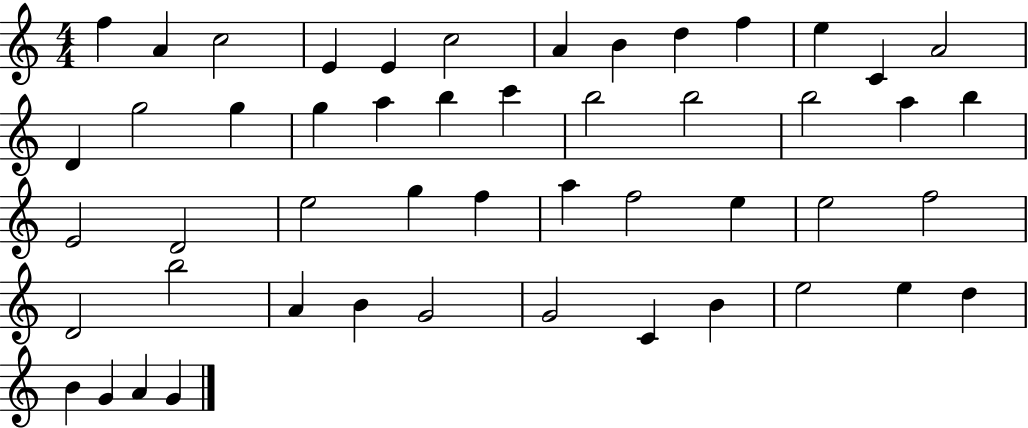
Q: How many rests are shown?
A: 0